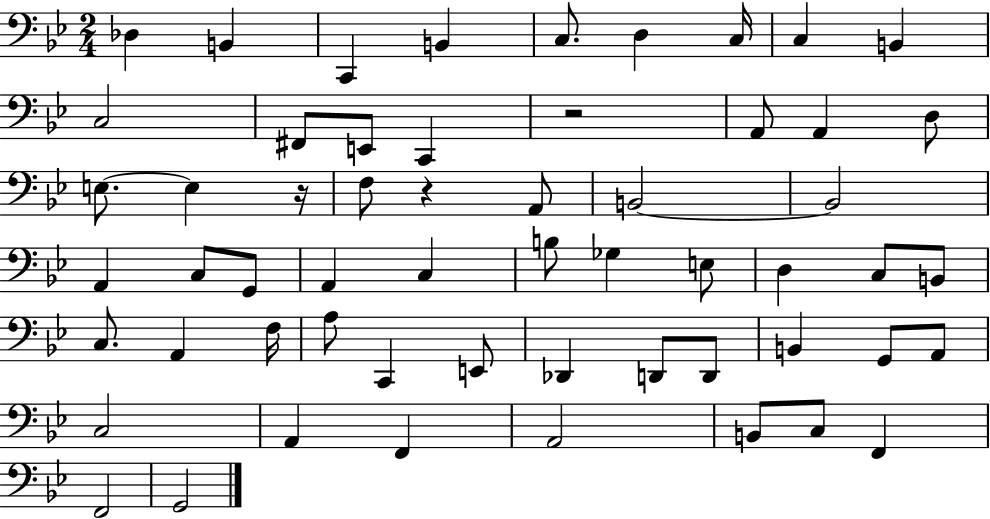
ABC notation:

X:1
T:
M:2/4
L:1/8
K:Bb clef=bass
_D,2 =B,,2 | C,,2 =B,,2 | C,3/2 D,2 C,/2 | C,2 =B,,2 |
C,4 | ^F,, =E,, C,,2 | z4 | A,, A,,2 D, |
=E,3/2- =E,2 z/2 | F, z2 A,, | =B,,4- | =B,,4 |
A,,2 C, G,, | A,,2 C,2 | =B, _G,2 =E, | D,2 C, =B,, |
C,3/2 A,,2 F,/2 | A, C,,2 =E,, | _D,,2 =D,, =D,, | =B,,2 G,, A,, |
C,4 | A,,2 F,,2 | A,,4 | =B,, C, F,,2 |
F,,4 | G,,4 |]